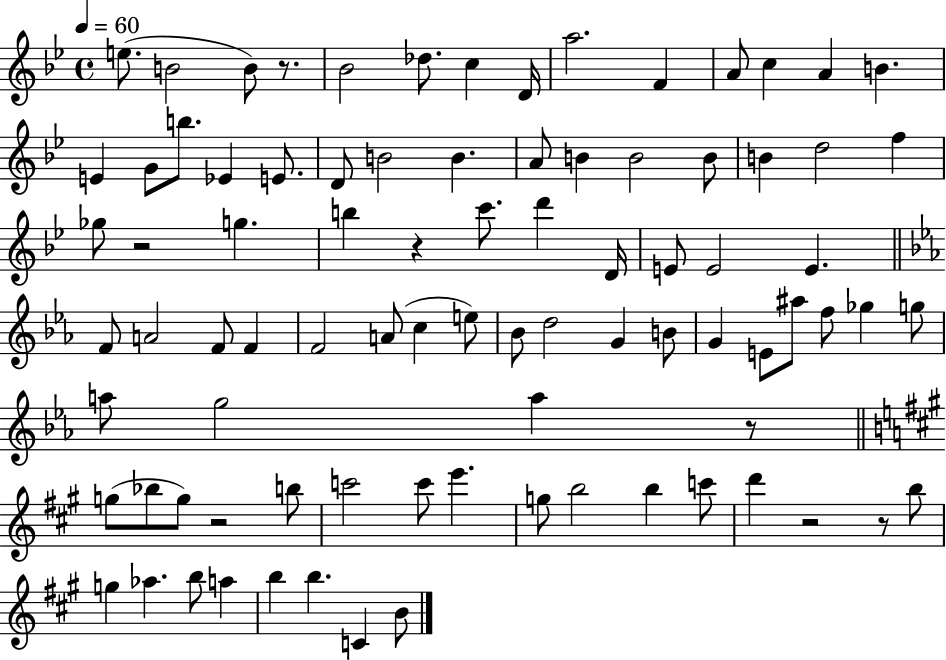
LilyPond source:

{
  \clef treble
  \time 4/4
  \defaultTimeSignature
  \key bes \major
  \tempo 4 = 60
  e''8.( b'2 b'8) r8. | bes'2 des''8. c''4 d'16 | a''2. f'4 | a'8 c''4 a'4 b'4. | \break e'4 g'8 b''8. ees'4 e'8. | d'8 b'2 b'4. | a'8 b'4 b'2 b'8 | b'4 d''2 f''4 | \break ges''8 r2 g''4. | b''4 r4 c'''8. d'''4 d'16 | e'8 e'2 e'4. | \bar "||" \break \key ees \major f'8 a'2 f'8 f'4 | f'2 a'8( c''4 e''8) | bes'8 d''2 g'4 b'8 | g'4 e'8 ais''8 f''8 ges''4 g''8 | \break a''8 g''2 a''4 r8 | \bar "||" \break \key a \major g''8( bes''8 g''8) r2 b''8 | c'''2 c'''8 e'''4. | g''8 b''2 b''4 c'''8 | d'''4 r2 r8 b''8 | \break g''4 aes''4. b''8 a''4 | b''4 b''4. c'4 b'8 | \bar "|."
}